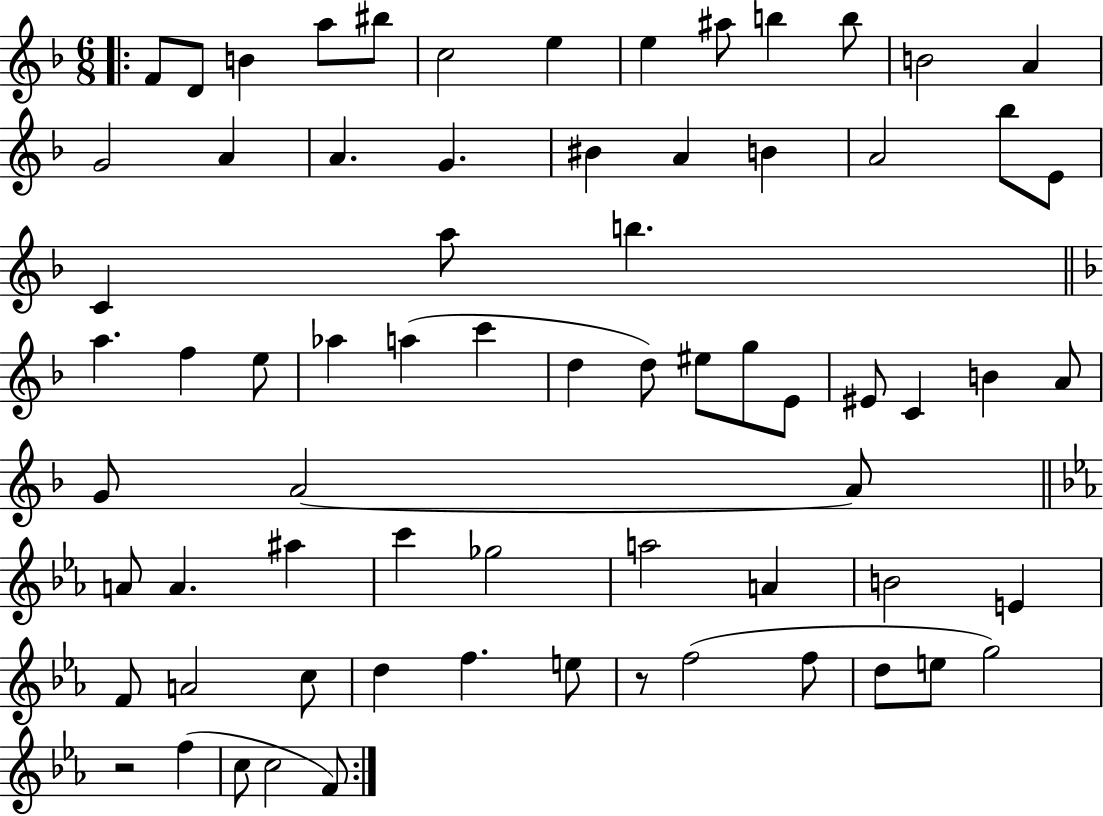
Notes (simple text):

F4/e D4/e B4/q A5/e B#5/e C5/h E5/q E5/q A#5/e B5/q B5/e B4/h A4/q G4/h A4/q A4/q. G4/q. B#4/q A4/q B4/q A4/h Bb5/e E4/e C4/q A5/e B5/q. A5/q. F5/q E5/e Ab5/q A5/q C6/q D5/q D5/e E#5/e G5/e E4/e E#4/e C4/q B4/q A4/e G4/e A4/h A4/e A4/e A4/q. A#5/q C6/q Gb5/h A5/h A4/q B4/h E4/q F4/e A4/h C5/e D5/q F5/q. E5/e R/e F5/h F5/e D5/e E5/e G5/h R/h F5/q C5/e C5/h F4/e